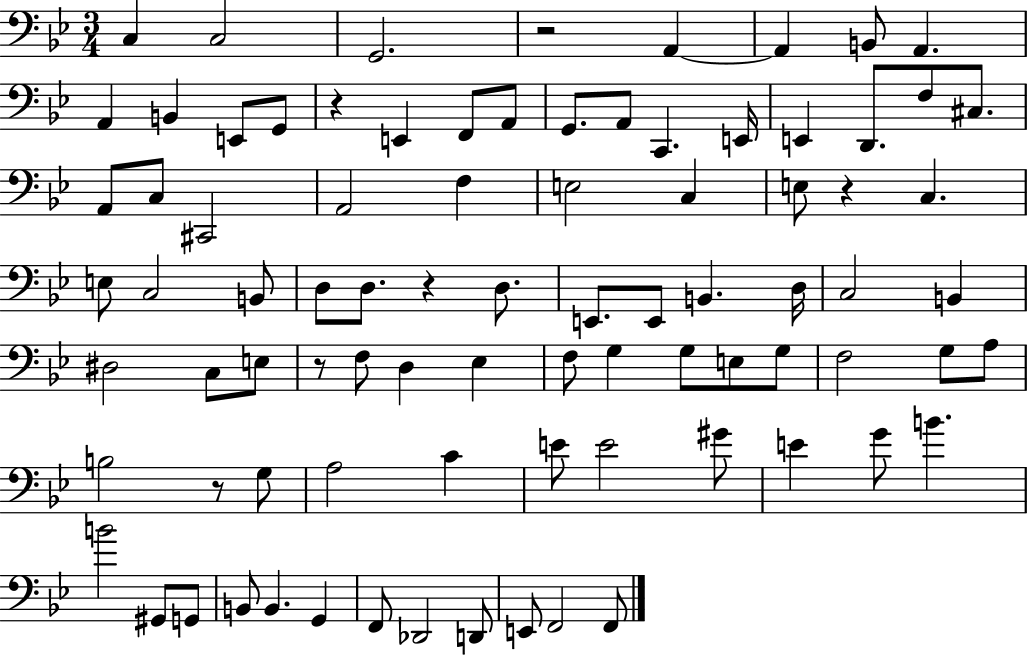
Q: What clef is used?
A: bass